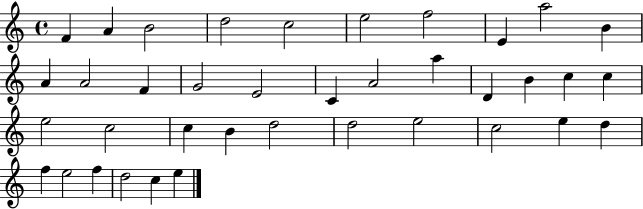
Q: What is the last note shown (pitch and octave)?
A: E5